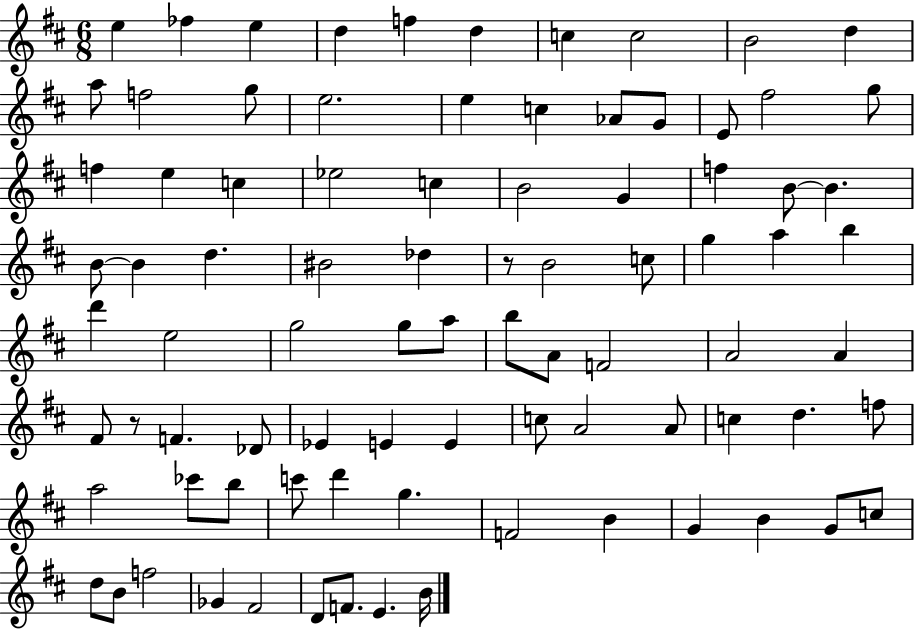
{
  \clef treble
  \numericTimeSignature
  \time 6/8
  \key d \major
  e''4 fes''4 e''4 | d''4 f''4 d''4 | c''4 c''2 | b'2 d''4 | \break a''8 f''2 g''8 | e''2. | e''4 c''4 aes'8 g'8 | e'8 fis''2 g''8 | \break f''4 e''4 c''4 | ees''2 c''4 | b'2 g'4 | f''4 b'8~ b'4. | \break b'8~ b'4 d''4. | bis'2 des''4 | r8 b'2 c''8 | g''4 a''4 b''4 | \break d'''4 e''2 | g''2 g''8 a''8 | b''8 a'8 f'2 | a'2 a'4 | \break fis'8 r8 f'4. des'8 | ees'4 e'4 e'4 | c''8 a'2 a'8 | c''4 d''4. f''8 | \break a''2 ces'''8 b''8 | c'''8 d'''4 g''4. | f'2 b'4 | g'4 b'4 g'8 c''8 | \break d''8 b'8 f''2 | ges'4 fis'2 | d'8 f'8. e'4. b'16 | \bar "|."
}